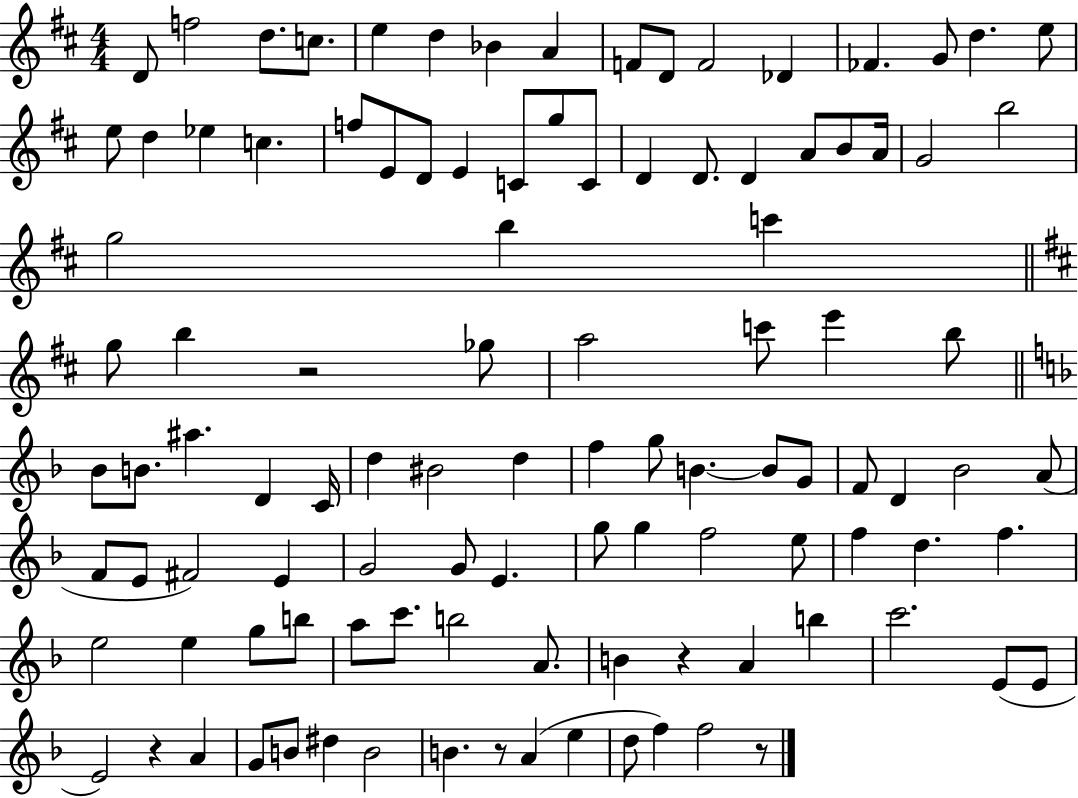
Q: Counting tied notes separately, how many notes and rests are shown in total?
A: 107